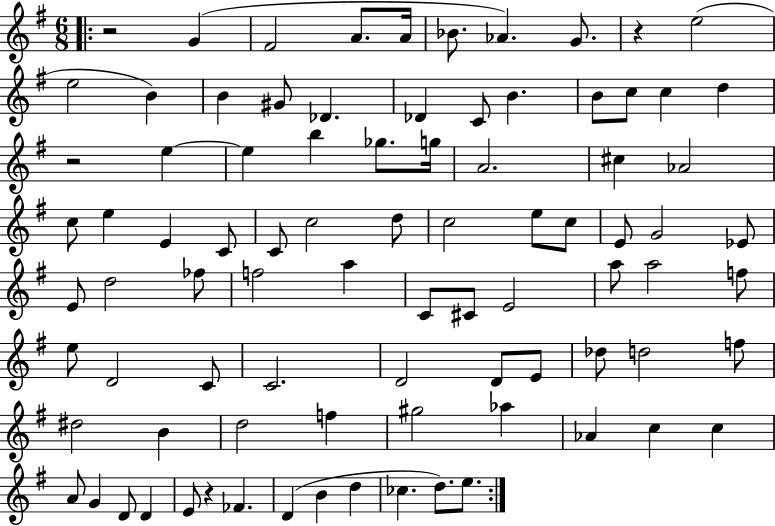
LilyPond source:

{
  \clef treble
  \numericTimeSignature
  \time 6/8
  \key g \major
  \repeat volta 2 { \bar ".|:" r2 g'4( | fis'2 a'8. a'16 | bes'8. aes'4.) g'8. | r4 e''2( | \break e''2 b'4) | b'4 gis'8 des'4. | des'4 c'8 b'4. | b'8 c''8 c''4 d''4 | \break r2 e''4~ | e''4 b''4 ges''8. g''16 | a'2. | cis''4 aes'2 | \break c''8 e''4 e'4 c'8 | c'8 c''2 d''8 | c''2 e''8 c''8 | e'8 g'2 ees'8 | \break e'8 d''2 fes''8 | f''2 a''4 | c'8 cis'8 e'2 | a''8 a''2 f''8 | \break e''8 d'2 c'8 | c'2. | d'2 d'8 e'8 | des''8 d''2 f''8 | \break dis''2 b'4 | d''2 f''4 | gis''2 aes''4 | aes'4 c''4 c''4 | \break a'8 g'4 d'8 d'4 | e'8 r4 fes'4. | d'4( b'4 d''4 | ces''4. d''8.) e''8. | \break }
}